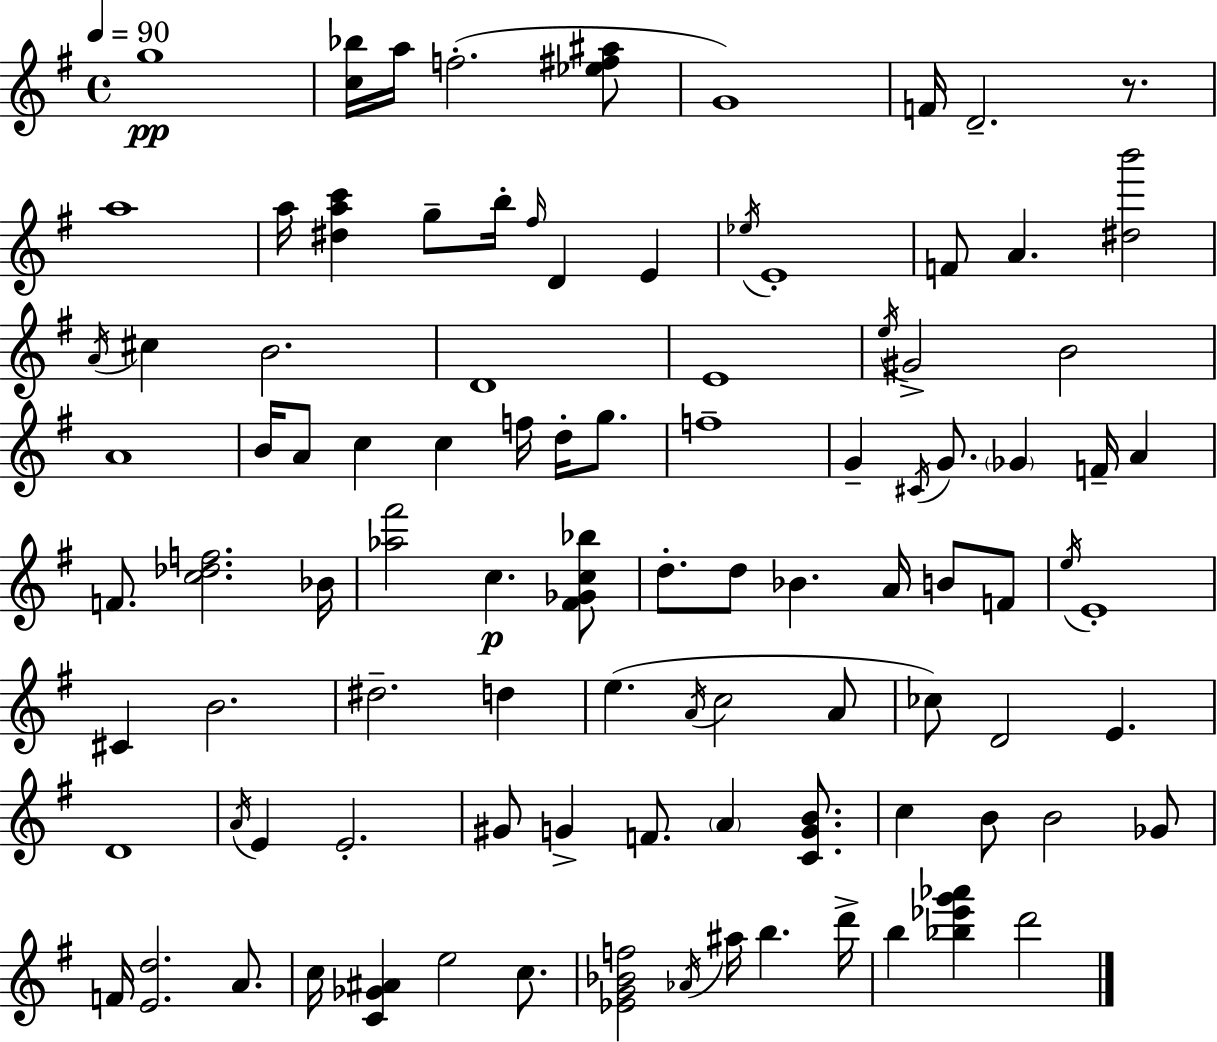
G5/w [C5,Bb5]/s A5/s F5/h. [Eb5,F#5,A#5]/e G4/w F4/s D4/h. R/e. A5/w A5/s [D#5,A5,C6]/q G5/e B5/s {F#5/s} D4/q E4/q {Eb5/s} E4/w F4/e A4/q. [D#5,B6]/h {A4/s} C#5/q B4/h. D4/w E4/w {E5/s} G#4/h B4/h A4/w B4/s A4/e C5/q C5/q F5/s D5/s G5/e. F5/w G4/q {C#4/s} G4/e. Gb4/q F4/s A4/q F4/e. [C5,Db5,F5]/h. Bb4/s [Ab5,F#6]/h C5/q. [F#4,Gb4,C5,Bb5]/e D5/e. D5/e Bb4/q. A4/s B4/e F4/e {E5/s} E4/w C#4/q B4/h. D#5/h. D5/q E5/q. {A4/s} C5/h A4/e Cb5/e D4/h E4/q. D4/w {A4/s} E4/q E4/h. G#4/e G4/q F4/e. A4/q [C4,G4,B4]/e. C5/q B4/e B4/h Gb4/e F4/s [E4,D5]/h. A4/e. C5/s [C4,Gb4,A#4]/q E5/h C5/e. [Eb4,G4,Bb4,F5]/h {Ab4/s} A#5/s B5/q. D6/s B5/q [Bb5,Eb6,G6,Ab6]/q D6/h